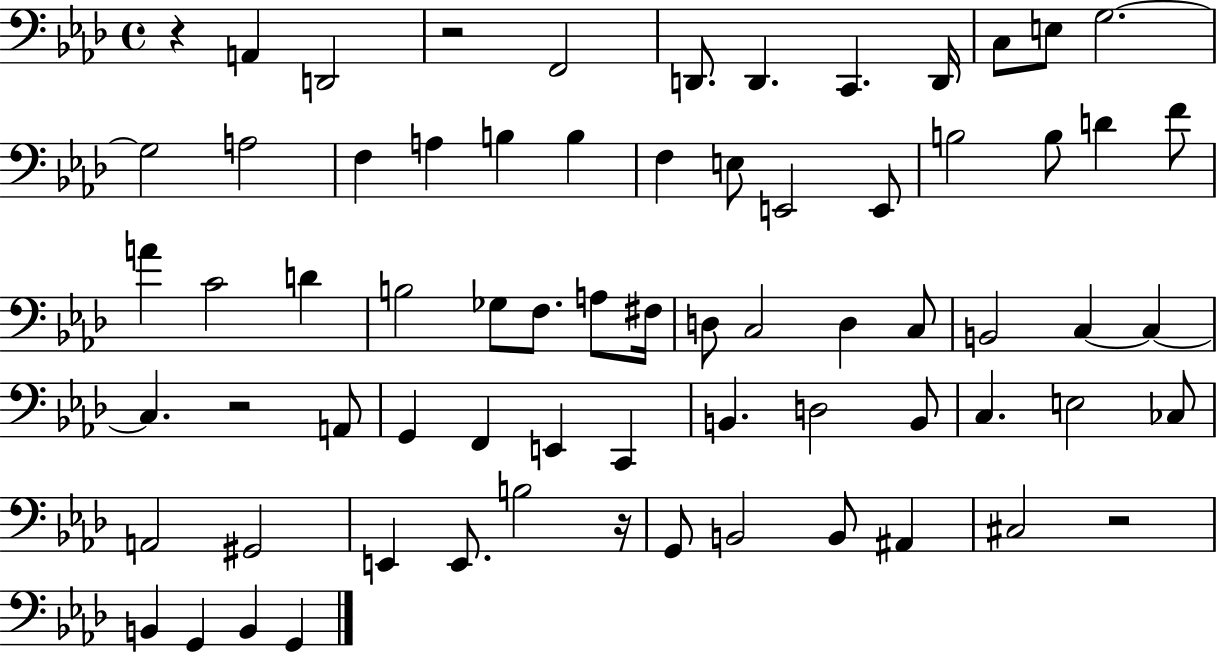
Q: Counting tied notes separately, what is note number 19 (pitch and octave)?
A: E2